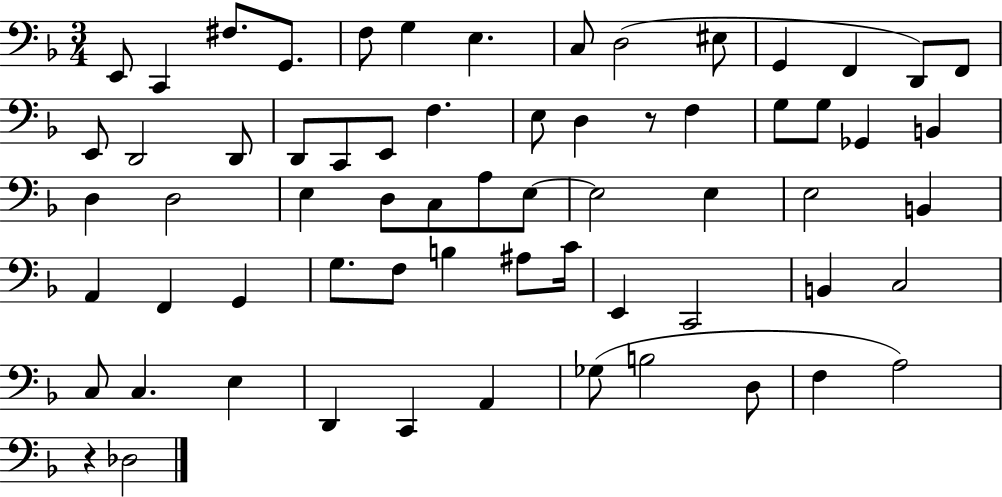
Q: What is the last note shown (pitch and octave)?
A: Db3